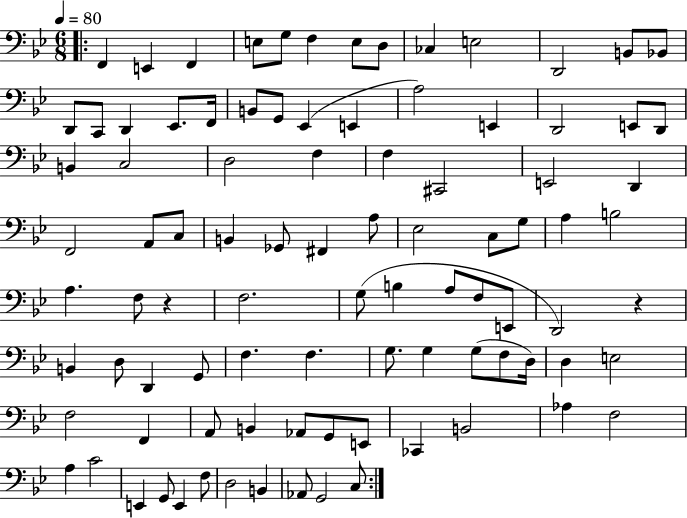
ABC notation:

X:1
T:
M:6/8
L:1/8
Q:1/4=80
K:Bb clef=bass
|: F,,2 =E,,2 F,,2 | =E, G, F,2 =E, D, | _C,2 =E,4 | D,,4 =B,, _B,, |
D,, C,, D,,2 E,,3/2 F,,/2 | =B,, G,, (E,,2 =E,,2 | A,4) =E,,2 | D,,4 =E,, D,, |
=B,,2 C,4 | D,4 F,2 | F,2 ^C,,4 | =E,,4 D,,2 |
F,,4 A,, C, | =B,,2 _G,, ^F,,2 A, | E,4 C, G, | A,2 =B,4 |
A,3 F, z2 | F,6 | (G, =B,2 A, F, =E,, | D,,4) z2 |
=B,,2 D, D,,2 G,, | F,3 F,3 | G,3/2 G,2 (G, F, D,/2) | D,2 =E,4 |
F,4 F,,2 | A,, =B,,2 _A,, G,, =E,, | _C,,2 =B,,4 | _A,2 F,4 |
A,2 C4 | =E,,2 G,, =E,,2 F, | D,4 =B,,2 | _A,, G,,4 C, :|